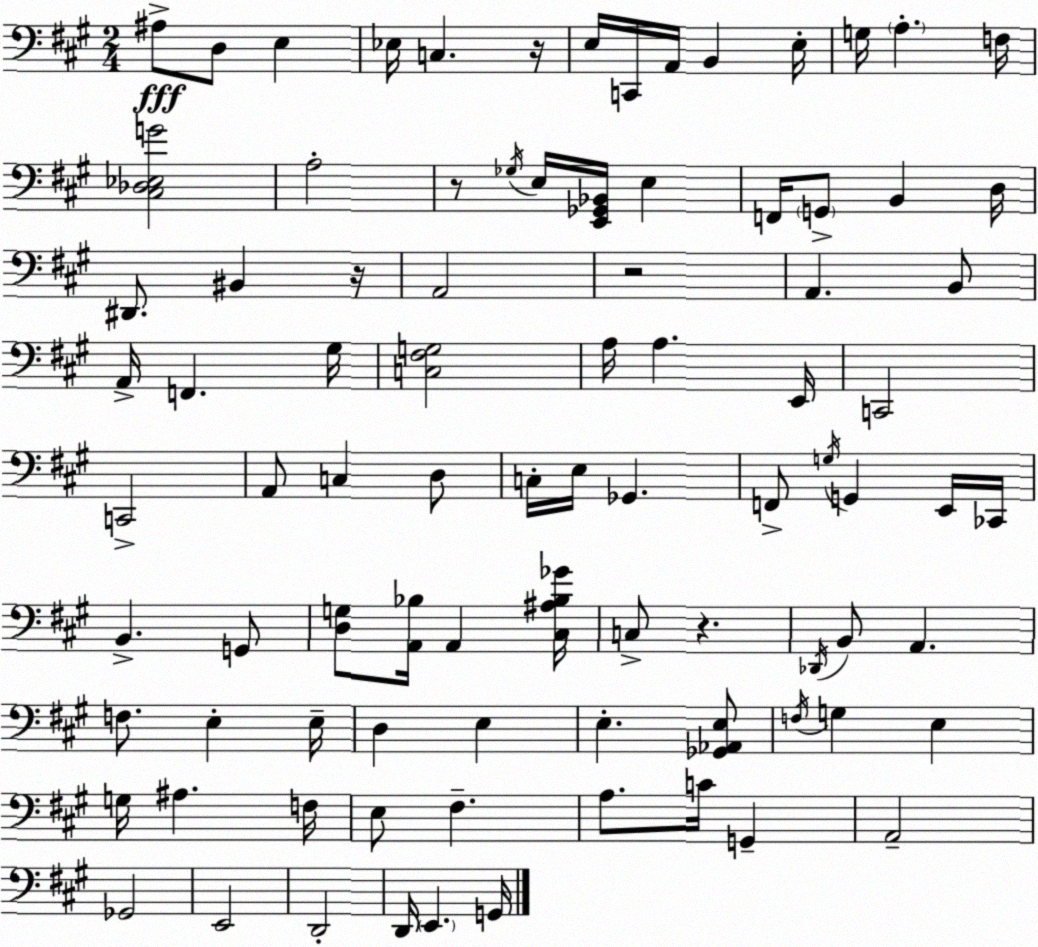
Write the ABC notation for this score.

X:1
T:
M:2/4
L:1/8
K:A clef=bass
!fff!!accent!^A, D, E,2 | _E,/2 =C,3 z/2 | E,/2 =C,,/2 A,,/2 B,,2 .E,/2 | =G,/2 .A,3 =F,/2 |
[C,_D,_E,=G]4 | .A,4 | z {/_G,/2} E,/2 [E,,_G,,_B,,]/2 E,2 | =F,,/2 !accent!=G,, B,,2 D,/2 |
^D,,3/2 ^B,,2 z/2 | A,,4 | z4 | A,,3 B,, |
!accent!A,,/2 =F,,3 G,/2 | [=C,F,=G,]4 | A,/2 A,3 E,,/2 | =C,,4 |
!accent!=C,,4 | A,, =C,2 D, | .=C,/2 E,/2 _G,,3 | !accent!=F,, {/=G,/2} =G,,2 E,,/2 _C,,/2 |
!accent!B,,3 =G,, | [D,=G,] [A,,_B,]/2 A,,2 [C,^A,_B,_G]/2 | !accent!=C, z3 | {/_D,,/2} B,, A,,3 |
=F,3/2 .E,2 !tenuto!E,/2 | D,2 E,2 | .E,3 [_G,,_A,,E,] | {/=F,/2} =G,2 E,2 |
=G,/2 ^A,3 =F,/2 | E, !tenuto!F,3 | A,3/2 =C/2 !tenuto!=G,,2 | !tenuto!A,,4 |
_G,,4 | E,,4 | .D,,4 | D,,/2 E,,3 =G,,/2 |]